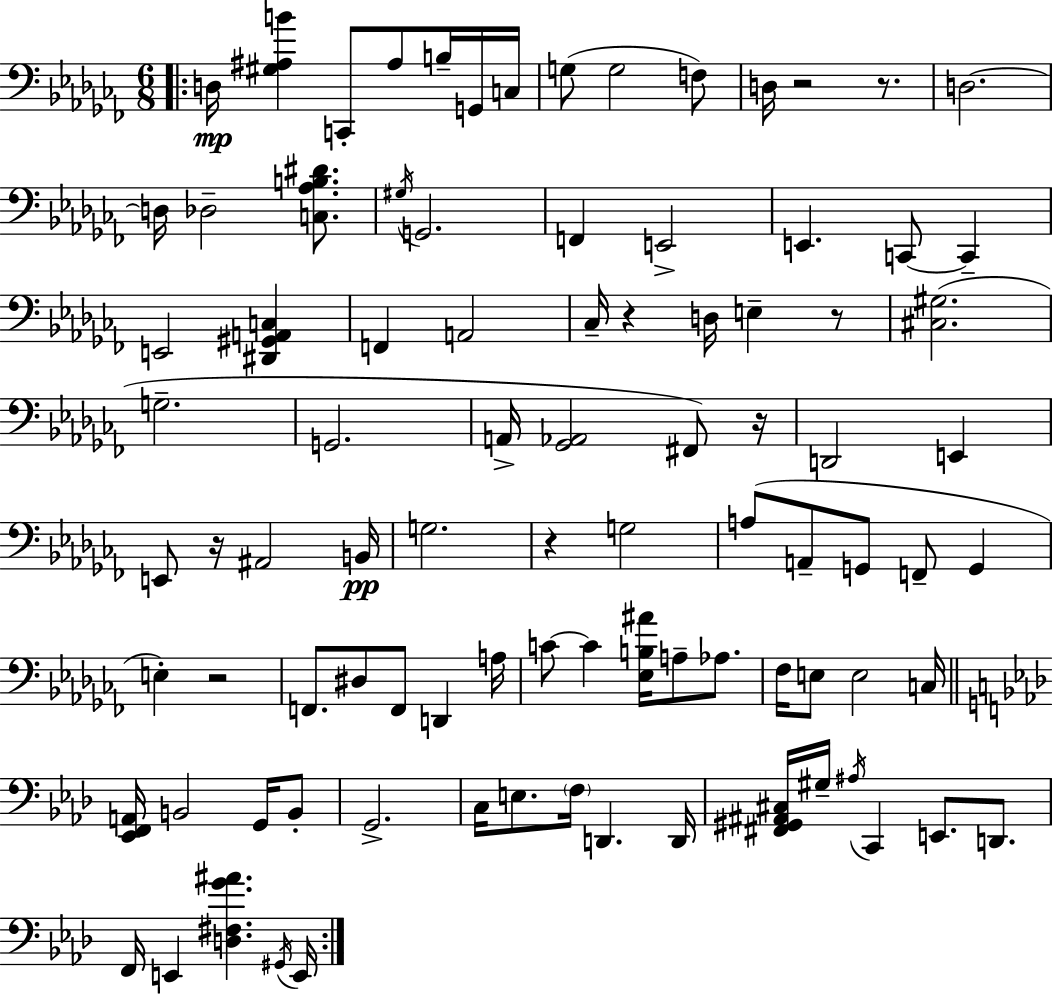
{
  \clef bass
  \numericTimeSignature
  \time 6/8
  \key aes \minor
  \repeat volta 2 { \bar ".|:" d16\mp <gis ais b'>4 c,8-. ais8 b16-- g,16 c16 | g8( g2 f8) | d16 r2 r8. | d2.~ | \break d16 des2-- <c aes b dis'>8. | \acciaccatura { gis16 } g,2. | f,4 e,2-> | e,4. c,8~ c,4-- | \break e,2 <dis, gis, a, c>4 | f,4 a,2 | ces16-- r4 d16 e4-- r8 | <cis gis>2.( | \break g2.-- | g,2. | a,16-> <ges, aes,>2 fis,8) r16 | d,2 e,4 | \break e,8 r16 ais,2 b,16\pp | g2. | r4 g2 | a8( a,8-- g,8 f,8-- g,4 | \break e4-.) r2 | f,8. dis8 f,8 d,4 a16 | c'8~ c'4 <ees b ais'>16 a8-- aes8. | fes16 e8 e2 c16 | \break \bar "||" \break \key aes \major <ees, f, a,>16 b,2 g,16 b,8-. | g,2.-> | c16 e8. \parenthesize f16 d,4. d,16 | <fis, gis, ais, cis>16 gis16-- \acciaccatura { ais16 } c,4 e,8. d,8. | \break f,16 e,4 <d fis g' ais'>4. \acciaccatura { gis,16 } e,16 | }
}